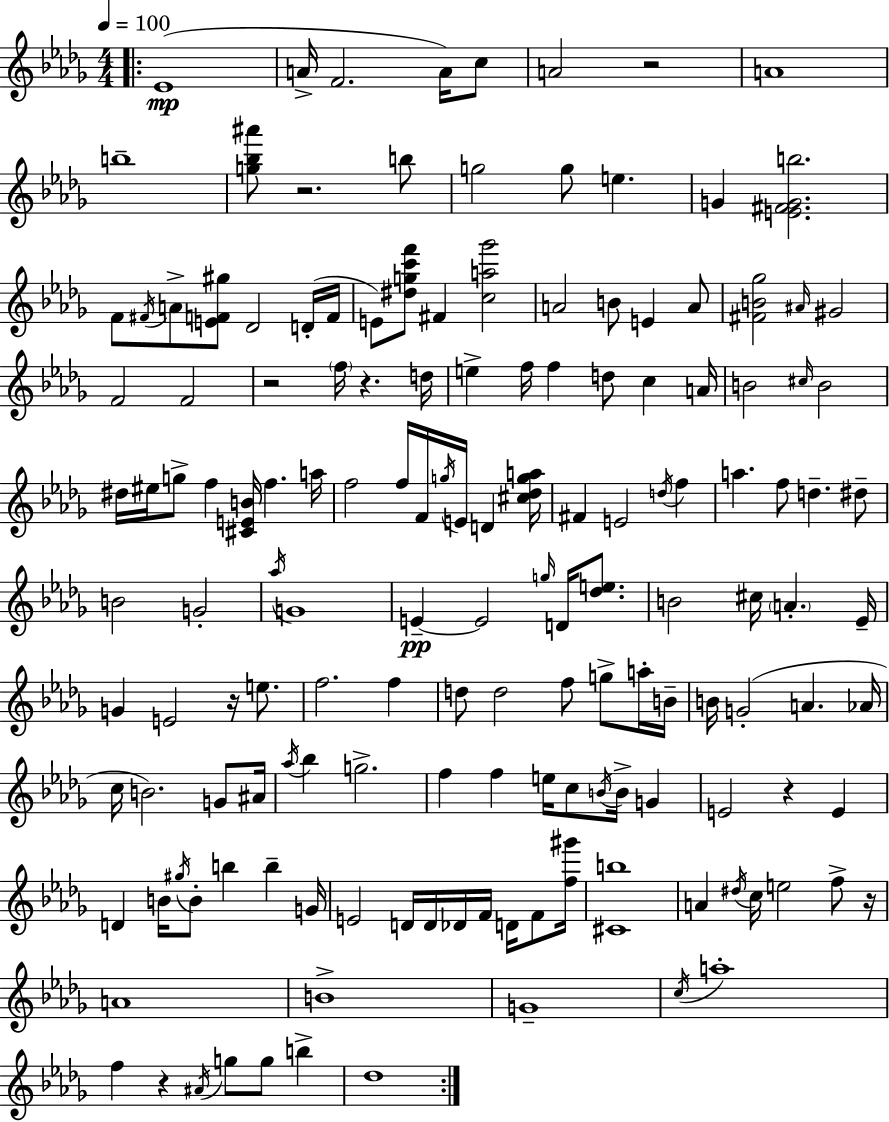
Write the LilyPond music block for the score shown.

{
  \clef treble
  \numericTimeSignature
  \time 4/4
  \key bes \minor
  \tempo 4 = 100
  \repeat volta 2 { \bar ".|:" ees'1(\mp | a'16-> f'2. a'16) c''8 | a'2 r2 | a'1 | \break b''1-- | <g'' bes'' ais'''>8 r2. b''8 | g''2 g''8 e''4. | g'4 <e' fis' g' b''>2. | \break f'8 \acciaccatura { fis'16 } a'8-> <e' f' gis''>8 des'2 d'16-.( f'16 | e'8) <dis'' g'' c''' f'''>8 fis'4 <c'' a'' ges'''>2 | a'2 b'8 e'4 a'8 | <fis' b' ges''>2 \grace { ais'16 } gis'2 | \break f'2 f'2 | r2 \parenthesize f''16 r4. d''16 | e''4-> f''16 f''4 d''8 c''4 a'16 | b'2 \grace { cis''16 } b'2 | \break dis''16 eis''16 g''8-> f''4 <cis' e' b'>16 f''4. a''16 | f''2 f''16 f'16 \acciaccatura { g''16 } e'16 d'4 <cis'' des'' g'' a''>16 | fis'4 e'2 \acciaccatura { d''16 } f''4 | a''4. f''8 d''4.-- dis''8-- | \break b'2 g'2-. | \acciaccatura { aes''16 } g'1 | e'4--~\pp e'2 \grace { g''16 } d'16 <des'' e''>8. | b'2 cis''16 \parenthesize a'4.-. ees'16-- | \break g'4 e'2 r16 e''8. | f''2. f''4 | d''8 d''2 f''8 g''8-> a''16-. b'16-- | b'16 g'2-.( a'4. aes'16 | \break c''16 b'2.) g'8 ais'16 | \acciaccatura { aes''16 } bes''4 g''2.-> | f''4 f''4 e''16 c''8 \acciaccatura { b'16 } b'16-> g'4 | e'2 r4 e'4 | \break d'4 b'16 \acciaccatura { gis''16 } b'8-. b''4 b''4-- g'16 | e'2 d'16 d'16 des'16 f'16 d'16 f'8 <f'' gis'''>16 | <cis' b''>1 | a'4 \acciaccatura { dis''16 } c''16 e''2 f''8-> r16 | \break a'1 | b'1-> | g'1-- | \acciaccatura { c''16 } a''1-. | \break f''4 r4 \acciaccatura { ais'16 } g''8 g''8 b''4-> | des''1 | }
}